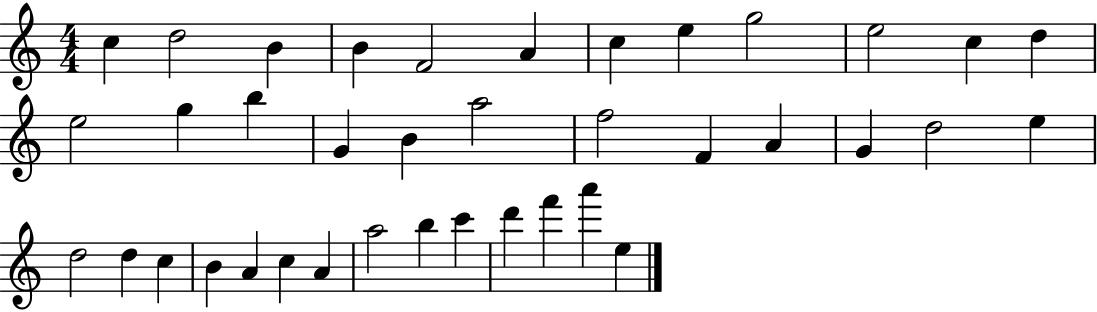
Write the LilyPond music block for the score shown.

{
  \clef treble
  \numericTimeSignature
  \time 4/4
  \key c \major
  c''4 d''2 b'4 | b'4 f'2 a'4 | c''4 e''4 g''2 | e''2 c''4 d''4 | \break e''2 g''4 b''4 | g'4 b'4 a''2 | f''2 f'4 a'4 | g'4 d''2 e''4 | \break d''2 d''4 c''4 | b'4 a'4 c''4 a'4 | a''2 b''4 c'''4 | d'''4 f'''4 a'''4 e''4 | \break \bar "|."
}